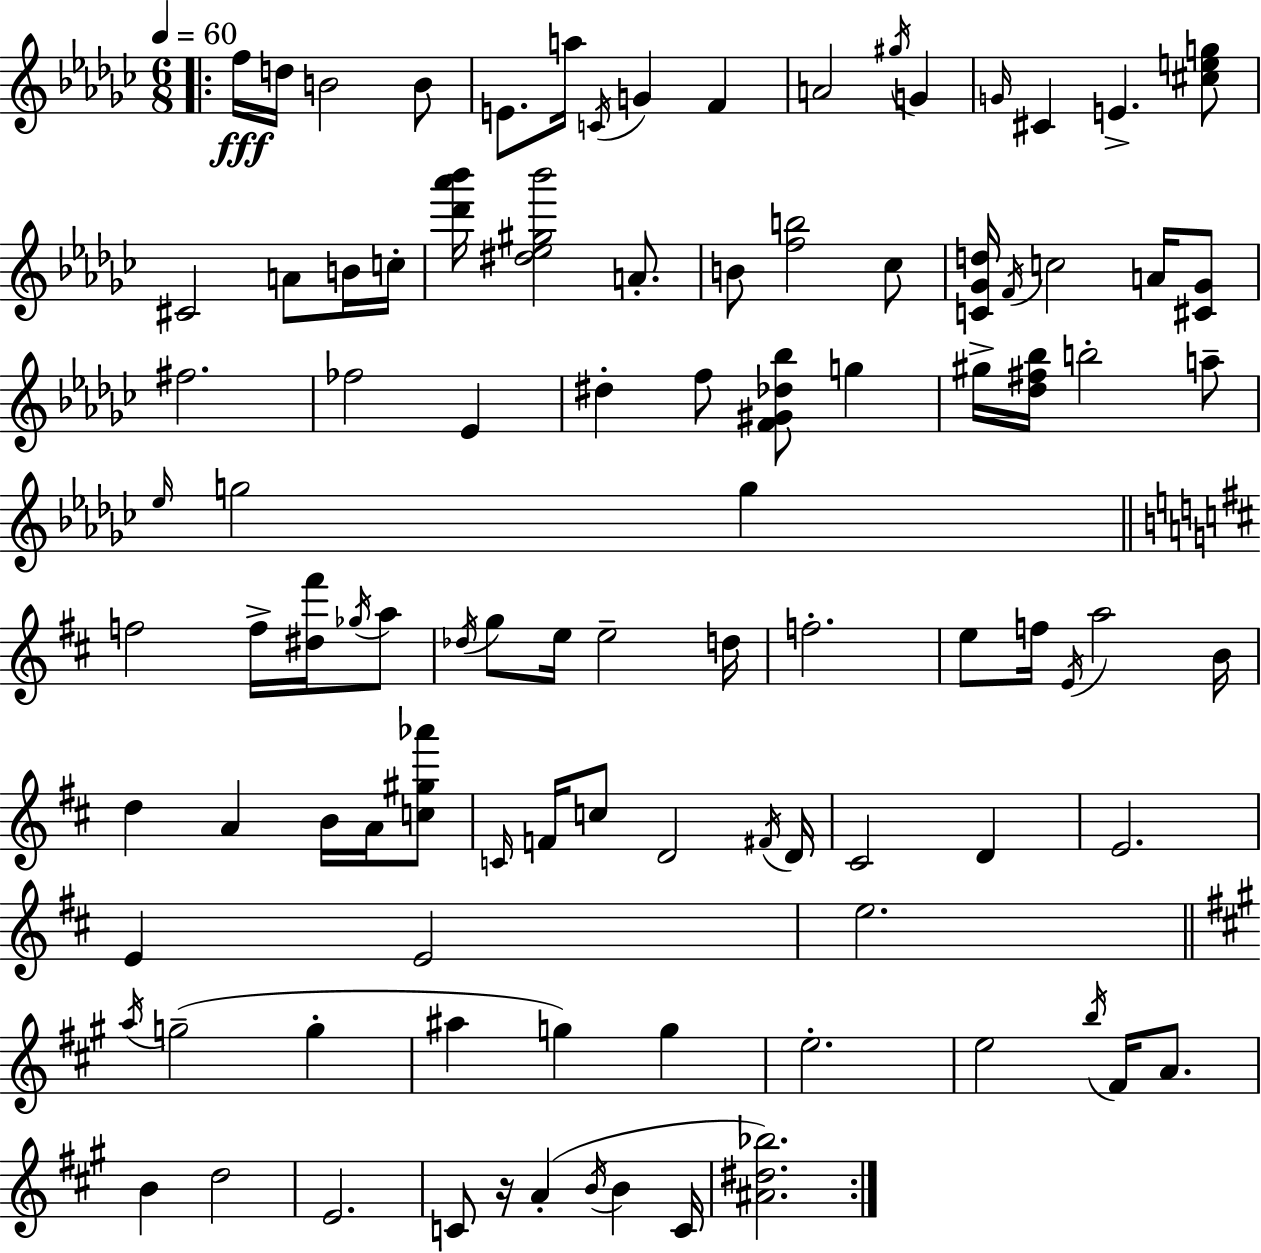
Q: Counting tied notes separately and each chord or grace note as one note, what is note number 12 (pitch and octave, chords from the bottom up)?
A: G4